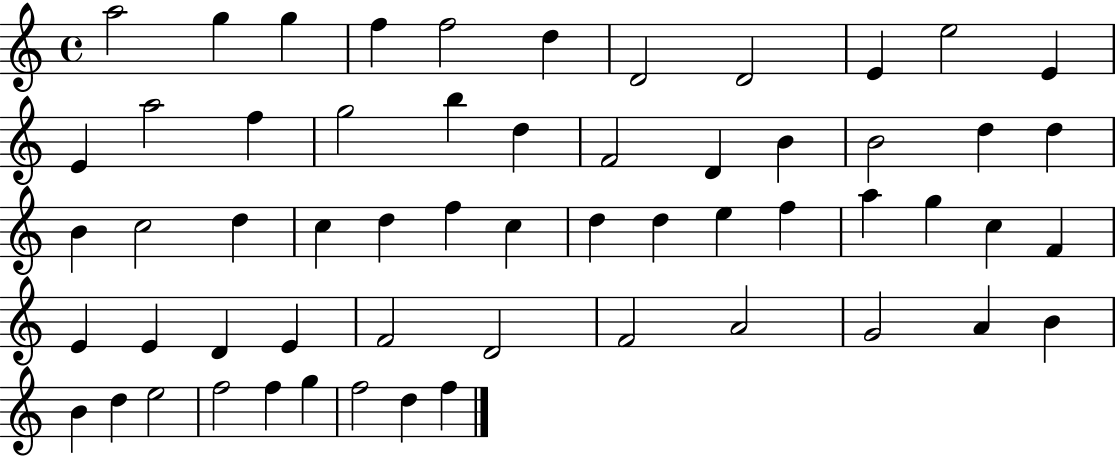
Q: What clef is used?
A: treble